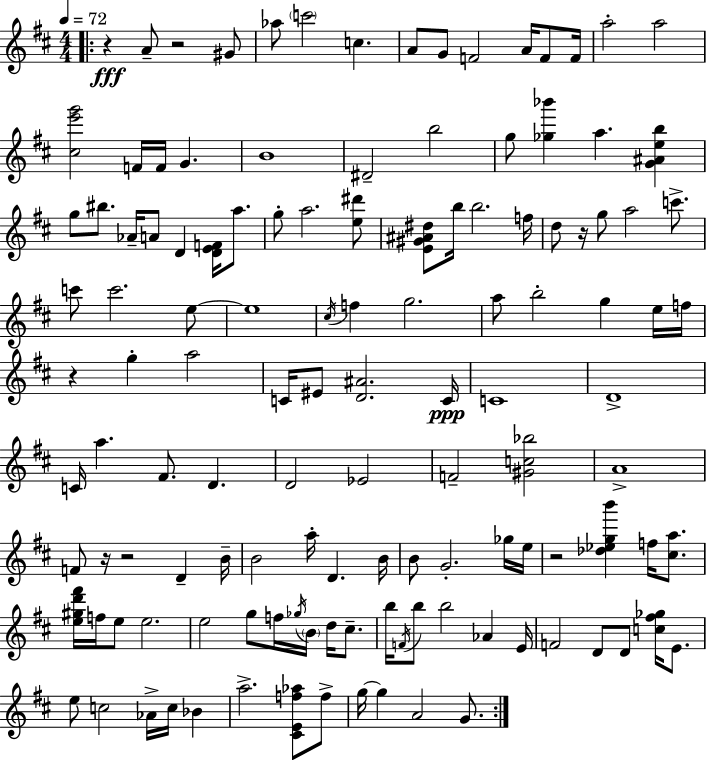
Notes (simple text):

R/q A4/e R/h G#4/e Ab5/e C6/h C5/q. A4/e G4/e F4/h A4/s F4/e F4/s A5/h A5/h [C#5,E6,G6]/h F4/s F4/s G4/q. B4/w D#4/h B5/h G5/e [Gb5,Bb6]/q A5/q. [G4,A#4,E5,B5]/q G5/e B#5/e. Ab4/s A4/e D4/q [D4,E4,F4]/s A5/e. G5/e A5/h. [E5,D#6]/e [E4,G#4,A#4,D#5]/e B5/s B5/h. F5/s D5/e R/s G5/e A5/h C6/e. C6/e C6/h. E5/e E5/w {C#5/s} F5/q G5/h. A5/e B5/h G5/q E5/s F5/s R/q G5/q A5/h C4/s E#4/e [D4,A#4]/h. C4/s C4/w D4/w C4/s A5/q. F#4/e. D4/q. D4/h Eb4/h F4/h [G#4,C5,Bb5]/h A4/w F4/e R/s R/h D4/q B4/s B4/h A5/s D4/q. B4/s B4/e G4/h. Gb5/s E5/s R/h [Db5,Eb5,G5,B6]/q F5/s [C#5,A5]/e. [E5,G#5,D6,F#6]/s F5/s E5/e E5/h. E5/h G5/e F5/s {Gb5/s} B4/s D5/s C#5/e. B5/s {F4/s} B5/e B5/h Ab4/q E4/s F4/h D4/e D4/e [C5,F#5,Gb5]/s E4/e. E5/e C5/h Ab4/s C5/s Bb4/q A5/h. [C#4,E4,F5,Ab5]/e F5/e G5/s G5/q A4/h G4/e.